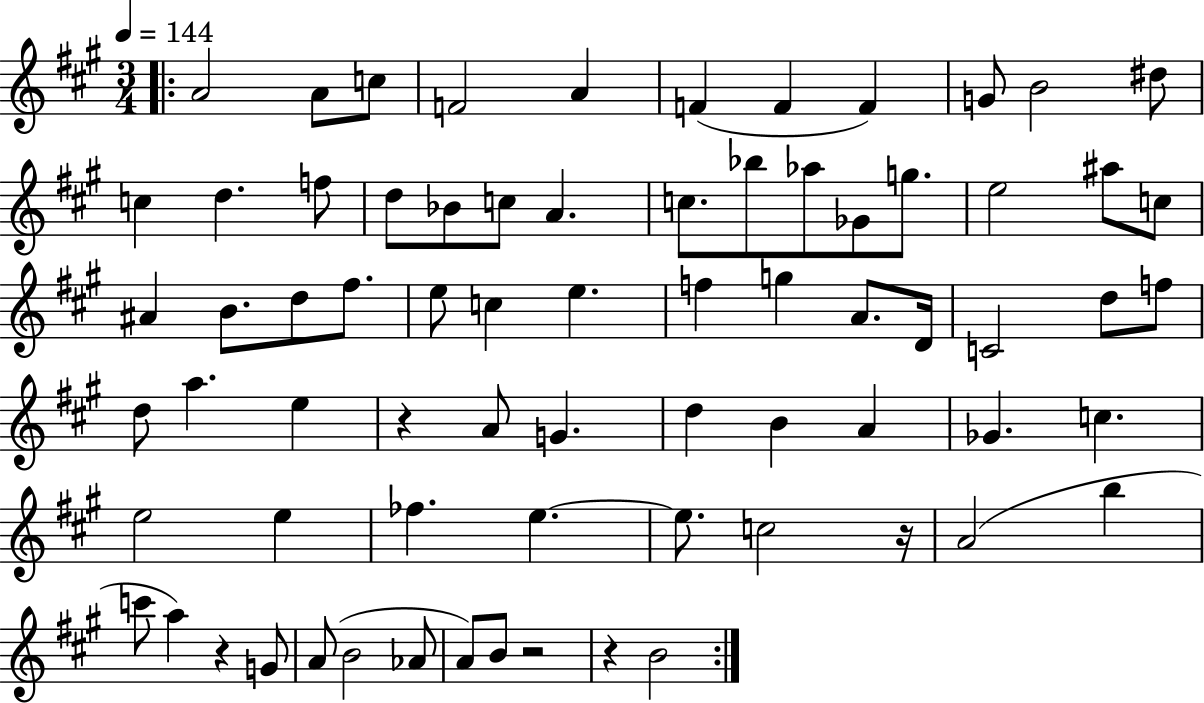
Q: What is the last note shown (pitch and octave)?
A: B4